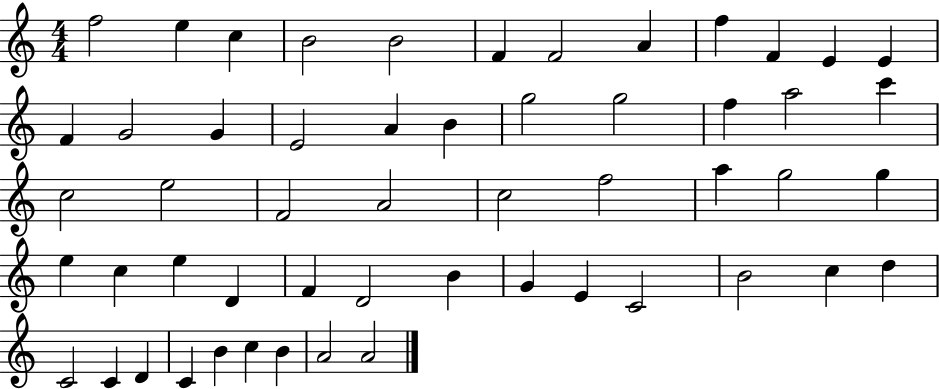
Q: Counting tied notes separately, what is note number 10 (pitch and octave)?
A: F4